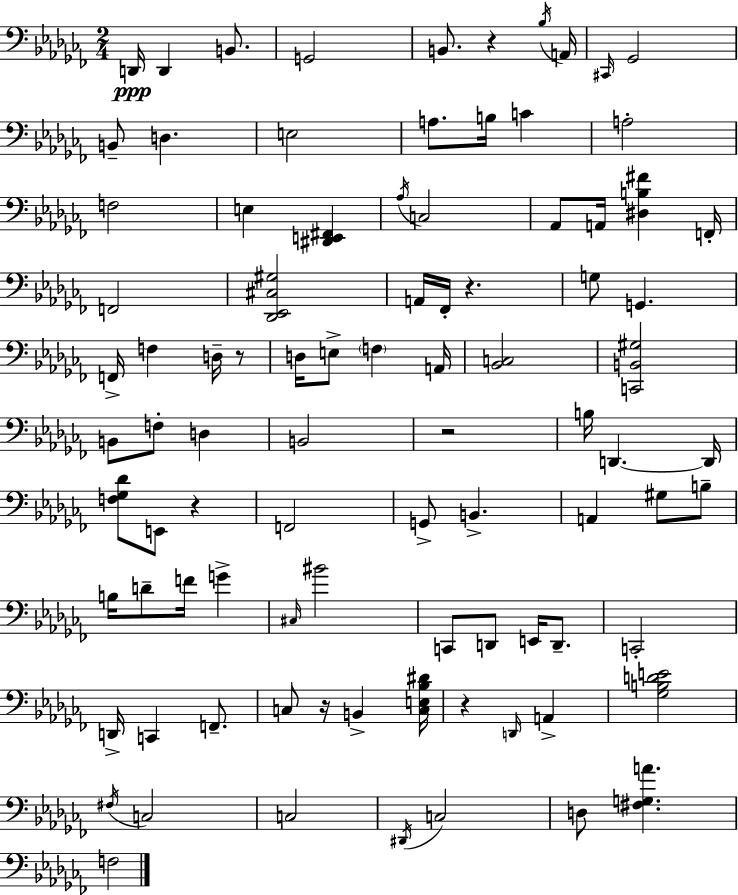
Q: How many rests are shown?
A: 7